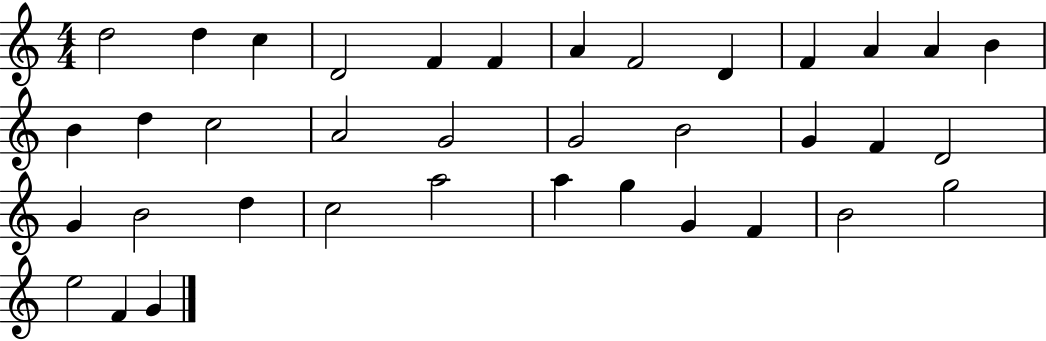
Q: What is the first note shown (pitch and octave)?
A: D5